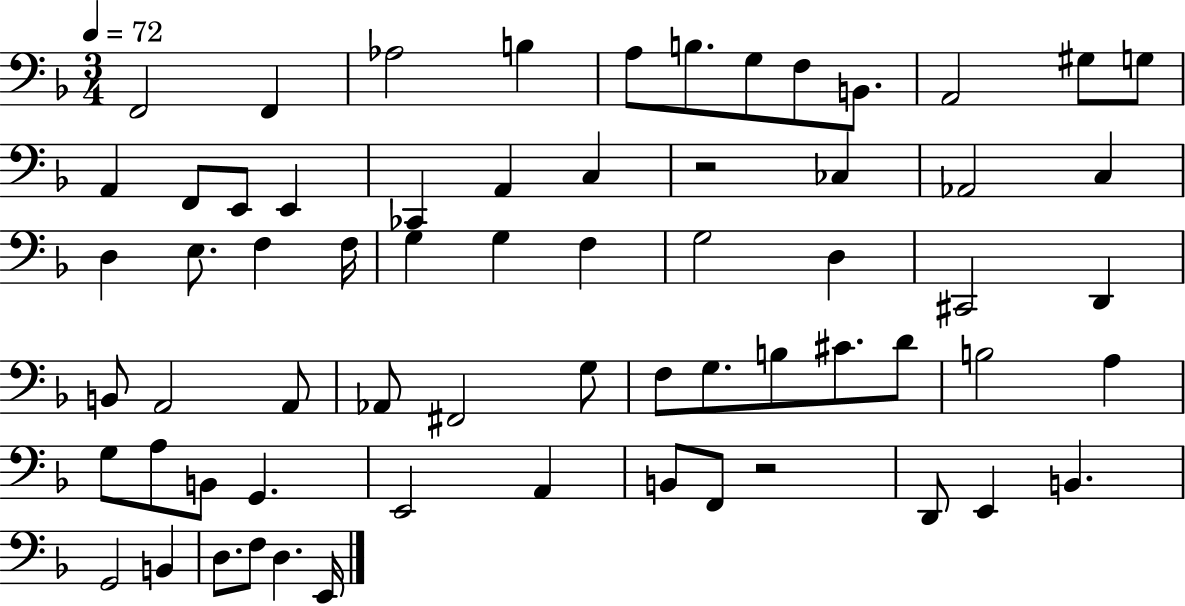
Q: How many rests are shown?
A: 2